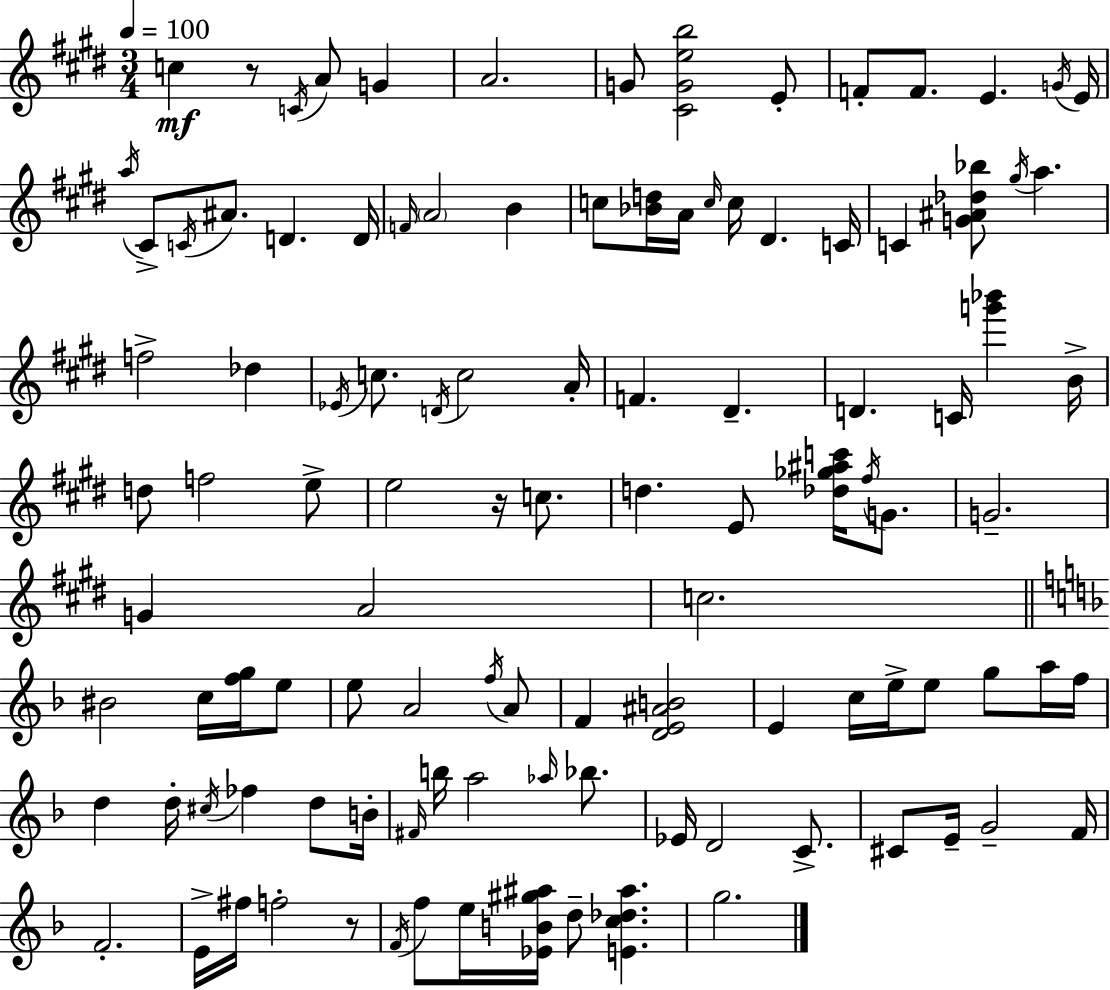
C5/q R/e {C4/s} A4/e G4/q A4/h. G4/e [C#4,G4,E5,B5]/h E4/e F4/e F4/e. E4/q. {G4/s} E4/s {A5/s} C#4/e {C4/s} A#4/e. D4/q. D4/s {F4/s} A4/h B4/q C5/e [Bb4,D5]/s A4/s {C5/s} C5/s D#4/q. C4/s C4/q [G4,A#4,Db5,Bb5]/e {G#5/s} A5/q. F5/h Db5/q {Eb4/s} C5/e. {D4/s} C5/h A4/s F4/q. D#4/q. D4/q. C4/s [G6,Bb6]/q B4/s D5/e F5/h E5/e E5/h R/s C5/e. D5/q. E4/e [Db5,Gb5,A#5,C6]/s {F#5/s} G4/e. G4/h. G4/q A4/h C5/h. B#4/h C5/s [F5,G5]/s E5/e E5/e A4/h {F5/s} A4/e F4/q [D4,E4,A#4,B4]/h E4/q C5/s E5/s E5/e G5/e A5/s F5/s D5/q D5/s {C#5/s} Fb5/q D5/e B4/s {F#4/s} B5/s A5/h {Ab5/s} Bb5/e. Eb4/s D4/h C4/e. C#4/e E4/s G4/h F4/s F4/h. E4/s F#5/s F5/h R/e {F4/s} F5/e E5/s [Eb4,B4,G#5,A#5]/s D5/e [E4,C5,Db5,A#5]/q. G5/h.